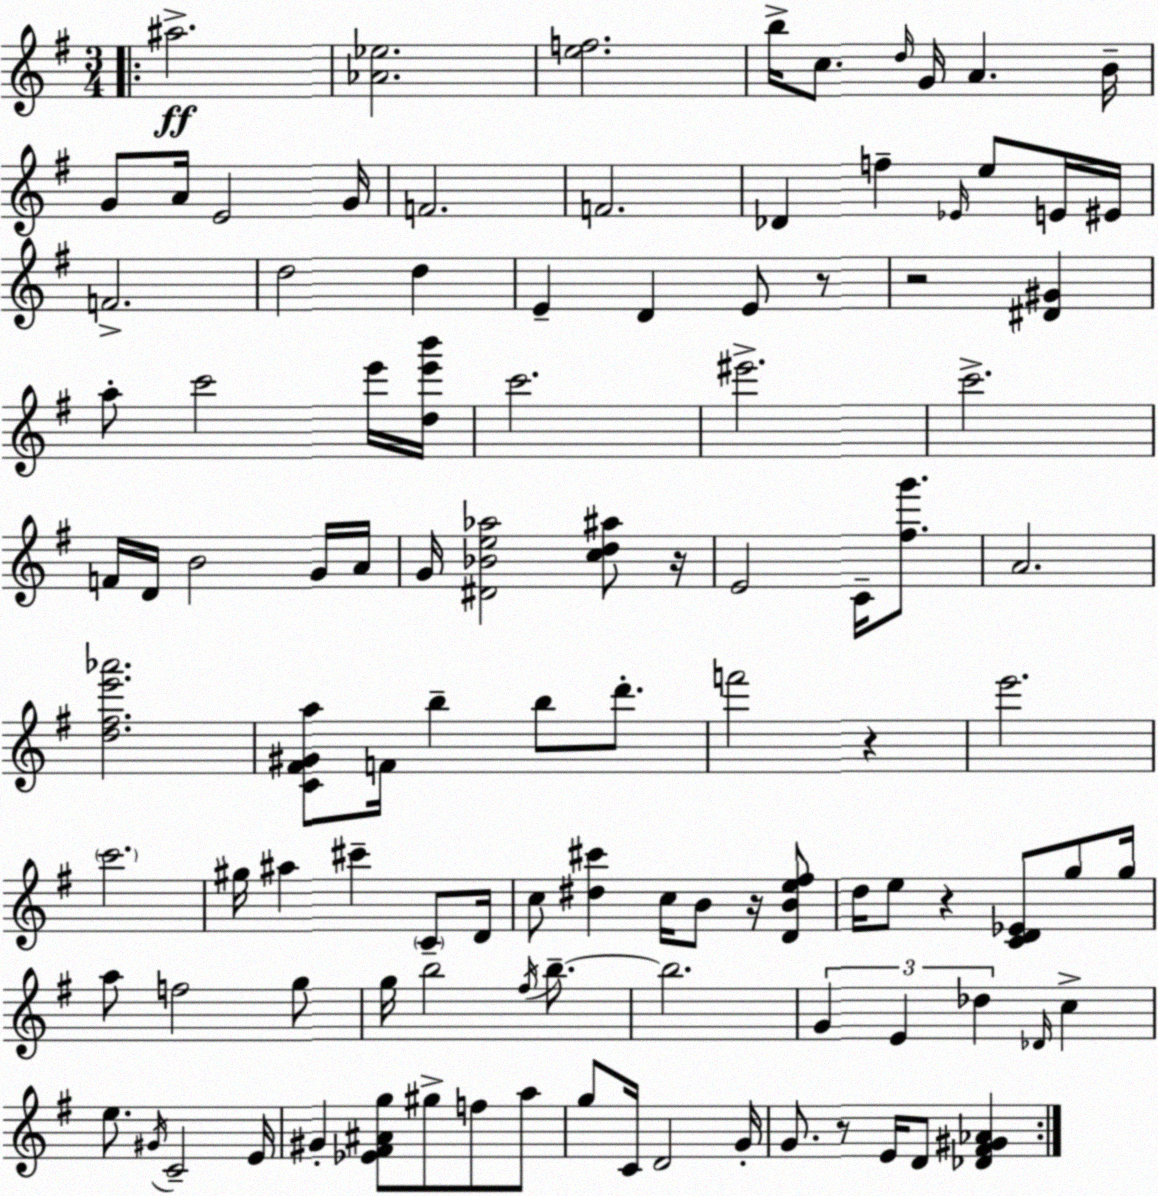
X:1
T:
M:3/4
L:1/8
K:G
|: !ff!!accent!^a6 | [_A_e]6 | [e=f]6 | !accent!b/2 c3/2 {d/2} G/2 A3 !tenuto!B/2 |
G A/2 E4 G/2 | =F6 | =F6 | _D2 !tenuto!=f2 {_E/2} =e =E/2 ^E/2 |
!accent!=F6 | d4 d2 | !tenuto!E2 D2 E z | z4 [^D^G]2 |
.a c'4 e'/2 [de'b']/2 | c'6 | !accent!^e'6 | !accent!c'6 |
=F/2 D/2 B4 G/2 A/2 | G/2 [^D_Be_a]4 [c=d^a] z/2 | E4 !tenuto!C/2 [fg']3/2 | A6 |
[dfe'_a']6 | [CF^Ga] =F/2 !tenuto!b2 b .d'3/2 | =f'4 z2 | e'6 |
c'6 | ^g/2 ^a2 !tenuto!^c'2 !tenuto!=C D/2 | c [^d^c']2 =c/2 B z/2 [=DBef] | d/2 e z2 [CD_E] g g/2 |
a =f4 g | g/2 b4 {/f/2} !tenuto!b3/2- | b6 | (3G2 E2 _d2 {_D/2} !accent!c2 |
e3/2 {/^G/2} !tenuto!C4 E/2 | .^G2 [_EF^A=g] !accent!^g =f =a | g C/2 D4 .G/2 | G3/2 z E/2 D [_DF^G_A]2 :|